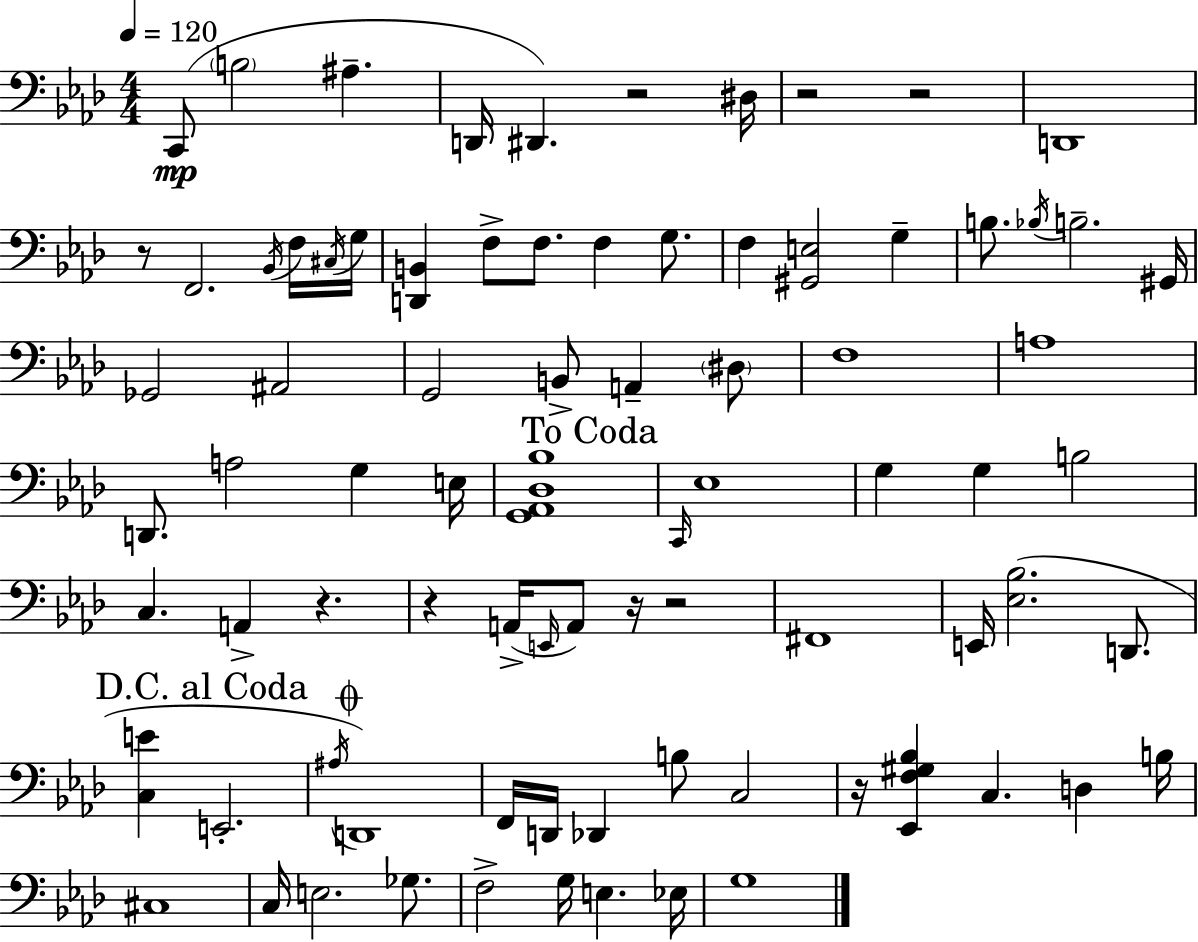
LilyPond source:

{
  \clef bass
  \numericTimeSignature
  \time 4/4
  \key aes \major
  \tempo 4 = 120
  c,8(\mp \parenthesize b2 ais4.-- | d,16 dis,4.) r2 dis16 | r2 r2 | d,1 | \break r8 f,2. \acciaccatura { bes,16 } f16 \acciaccatura { cis16 } g16 | <d, b,>4 f8-> f8. f4 g8. | f4 <gis, e>2 g4-- | b8. \acciaccatura { bes16 } b2.-- gis,16 | \break ges,2 ais,2 | g,2 b,8-> a,4-- \parenthesize dis8 | f1 | a1 | \break d,8. a2 g4 e16 | <g, aes, des bes>1 | \once \override Score.RehearsalMark.break-visibility = #begin-of-line-invisible \once \override Score.RehearsalMark.self-alignment-X = #RIGHT \mark "To Coda" \grace { c,16 } ees1 | g4 g4 b2 | \break c4. a,4-> r4. | r4 a,16->( \grace { e,16 } a,8) r16 r2 | fis,1 | e,16 <ees bes>2.( d,8. | \break <c e'>4 e,2.-. | \once \override Score.RehearsalMark.break-visibility = #begin-of-line-invisible \once \override Score.RehearsalMark.self-alignment-X = #RIGHT \mark "D.C. al Coda" \acciaccatura { ais16 }) <>^\markup { \musicglyph "scripts.coda" } d,1 | f,16 d,16 des,4 b8 c2 | r16 <ees, f gis bes>4 c4. d4 b16 | \break cis1 | c16 e2. ges8. | f2-> g16 e4. ees16 | g1 | \break \bar "|."
}